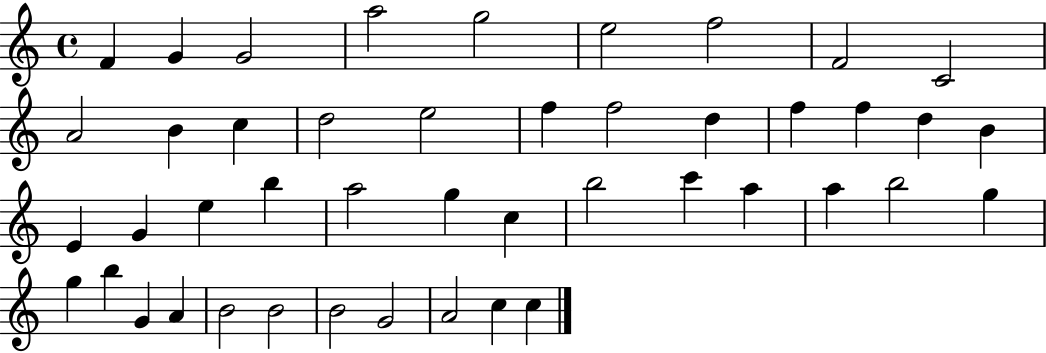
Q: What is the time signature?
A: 4/4